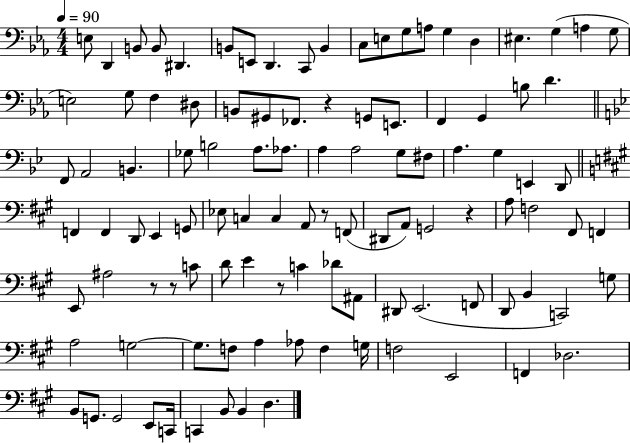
E3/e D2/q B2/e B2/e D#2/q. B2/e E2/e D2/q. C2/e B2/q C3/e E3/e G3/e A3/e G3/q D3/q E#3/q. G3/q A3/q G3/e E3/h G3/e F3/q D#3/e B2/e G#2/e Fb2/e. R/q G2/e E2/e. F2/q G2/q B3/e D4/q. F2/e A2/h B2/q. Gb3/e B3/h A3/e. Ab3/e. A3/q A3/h G3/e F#3/e A3/q. G3/q E2/q D2/e F2/q F2/q D2/e E2/q G2/e Eb3/e C3/q C3/q A2/e R/e F2/e D#2/e A2/e G2/h R/q A3/e F3/h F#2/e F2/q E2/e A#3/h R/e R/e C4/e D4/e E4/q R/e C4/q Db4/e A#2/e D#2/e E2/h. F2/e D2/e B2/q C2/h G3/e A3/h G3/h G3/e. F3/e A3/q Ab3/e F3/q G3/s F3/h E2/h F2/q Db3/h. B2/e G2/e. G2/h E2/e C2/s C2/q B2/e B2/q D3/q.